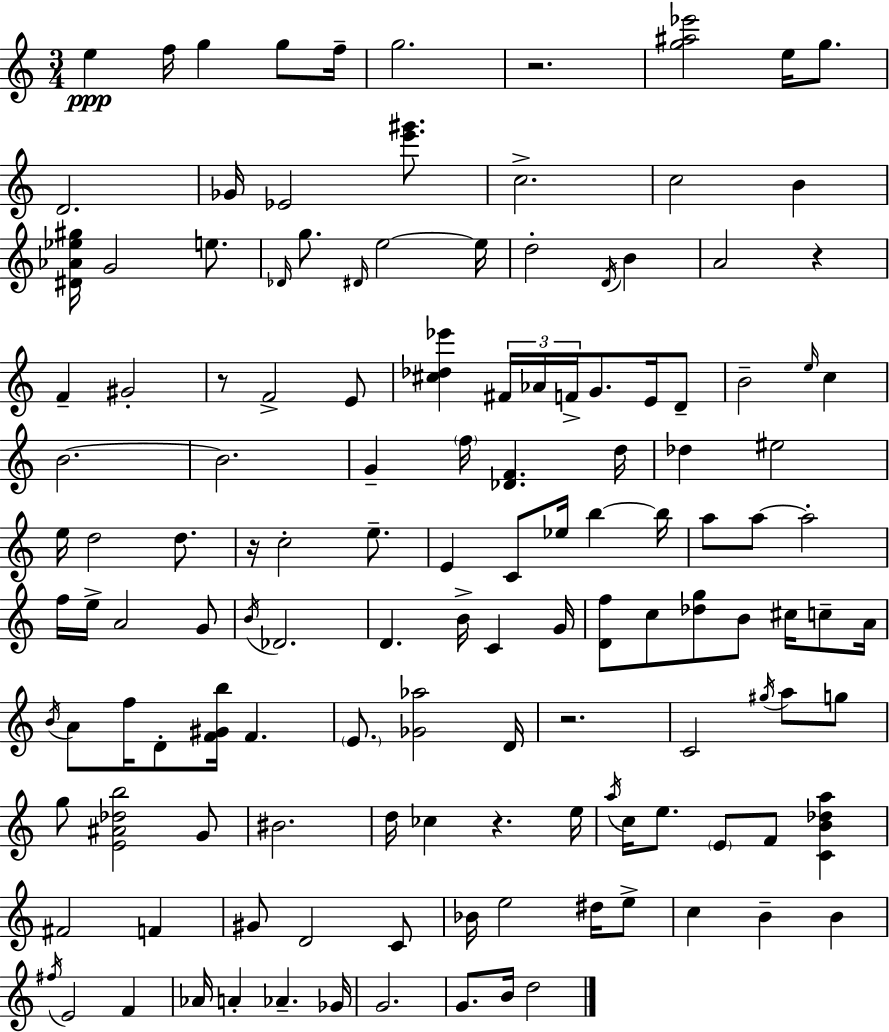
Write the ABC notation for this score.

X:1
T:
M:3/4
L:1/8
K:Am
!ppp!e2 f/2 g2 g !tenuto!f/2 | g6 | z6 | [g^a_e']4 =e/2 g3/2 |
D6 | _G/2 _E4 [=e'^g']3/2 | !accent!c6 | c4 B2 |
[^D_A_e^g]/2 =G4 =e3/2 | {_D/2} g3/2 {^D/2} e4- e/2 | .d4 {/D/2} B2 | A4 z2 |
!tenuto!F2 .^G4 | z !accent!F4 E | [^c_d_e']2 (3^F/2 _A/2 !accent!=F/2 G3/2 =E/2 !tenuto!=D | !tenuto!B4 {e/2} c2 |
B6- | B6 | !tenuto!G2 f/2 [_DF]3 =d/2 | _d2 ^e4 |
e/2 d4 d3/2 | z/2 .c4 !tenuto!e3/2 | E2 C _e/2 b2- b/2 | a a- .a4 |
f/2 !accent!e/2 A4 G | {/B/2} _D6 | D3 !accent!B/2 C2 G/2 | [Df] c [_dg] B ^c/2 !tenuto!=c A/2 |
{/B/2} A f/2 .D [F^Gb]/2 F3 | E3/2 [_G_a]4 D/2 | z6 | C4 {/^g/2} a =g |
g [E^A_db]4 G | ^B6 | d/2 _c2 z3 e/2 | {/a/2} c/2 e3/2 E F [CB_da]2 |
^F4 =F2 | ^G D4 C | _B/2 e4 ^d/2 !accent!e | c2 !tenuto!B2 B2 |
{/^f/2} E4 =F2 | _A/2 .=A2 !tenuto!_A3 _G/2 | G6 | G3/2 B/2 d4 |]